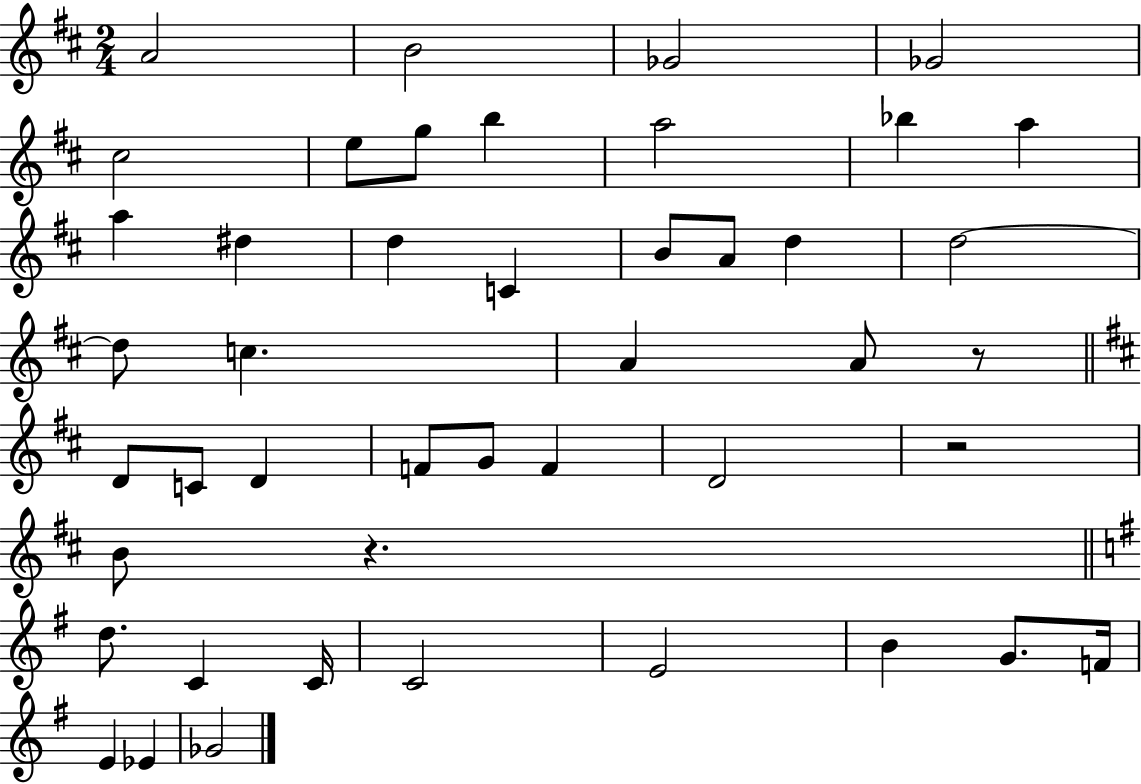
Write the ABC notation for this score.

X:1
T:
M:2/4
L:1/8
K:D
A4 | B4 | _G4 | _G4 |
c4 | e g b2 | a4 | _b2 a2 |
a2 ^d2 | d2 =C2 | B A d2 | d4- |
d =c3 | A2 A z ||
K:D
D =C D2 | =F G =F2 | D4 | z4 |
B z3 ||
K:G
d3/2 C2 C/2 | C4 | E4 | B2 G3/2 =F/2 |
E2 _E2 | _G4 |]